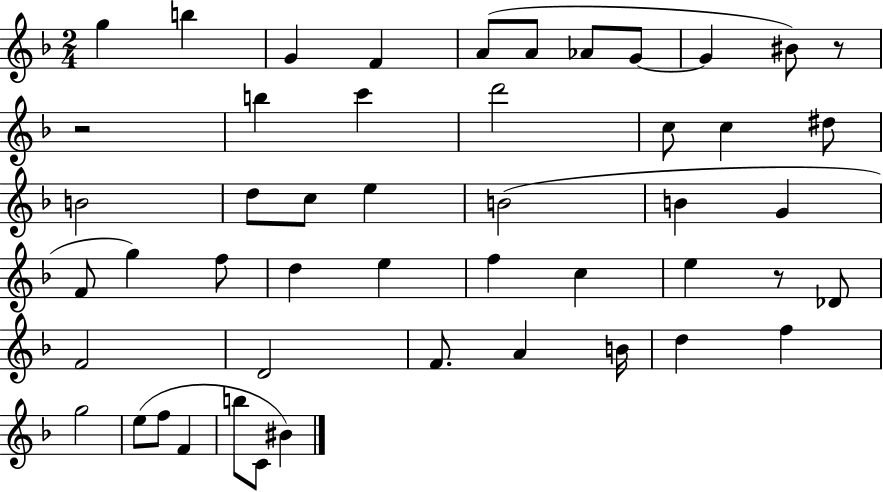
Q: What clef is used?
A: treble